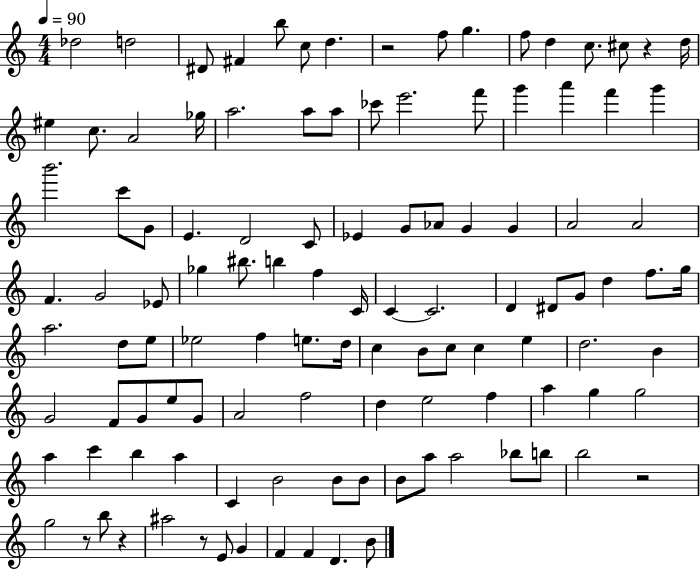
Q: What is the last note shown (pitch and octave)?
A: B4